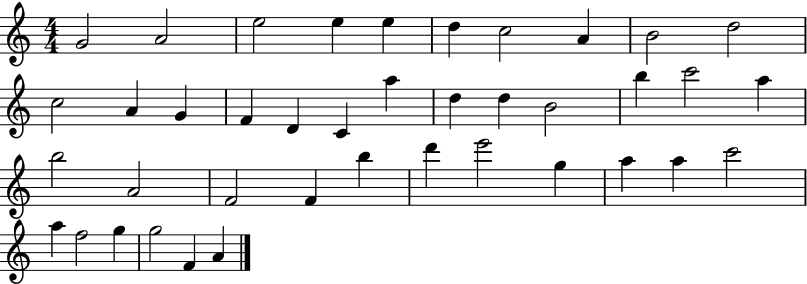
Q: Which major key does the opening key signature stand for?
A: C major